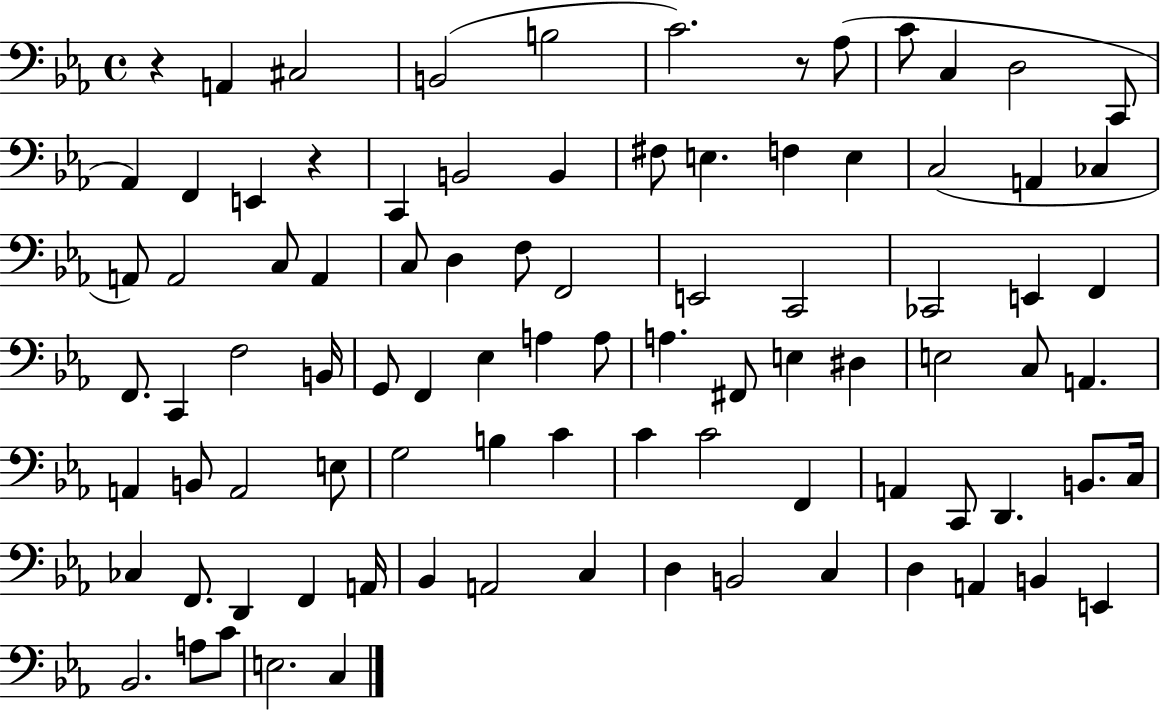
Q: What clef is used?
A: bass